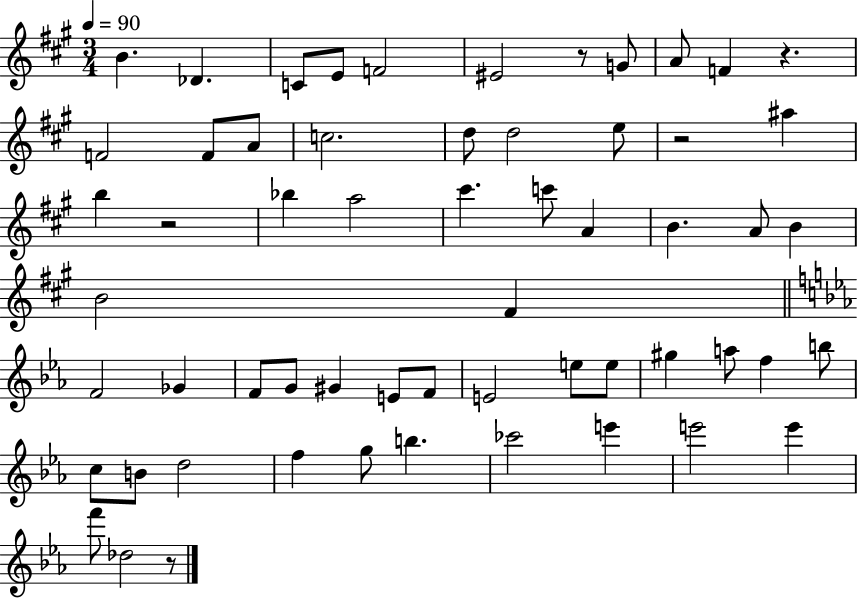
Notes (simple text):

B4/q. Db4/q. C4/e E4/e F4/h E#4/h R/e G4/e A4/e F4/q R/q. F4/h F4/e A4/e C5/h. D5/e D5/h E5/e R/h A#5/q B5/q R/h Bb5/q A5/h C#6/q. C6/e A4/q B4/q. A4/e B4/q B4/h F#4/q F4/h Gb4/q F4/e G4/e G#4/q E4/e F4/e E4/h E5/e E5/e G#5/q A5/e F5/q B5/e C5/e B4/e D5/h F5/q G5/e B5/q. Cb6/h E6/q E6/h E6/q F6/e Db5/h R/e